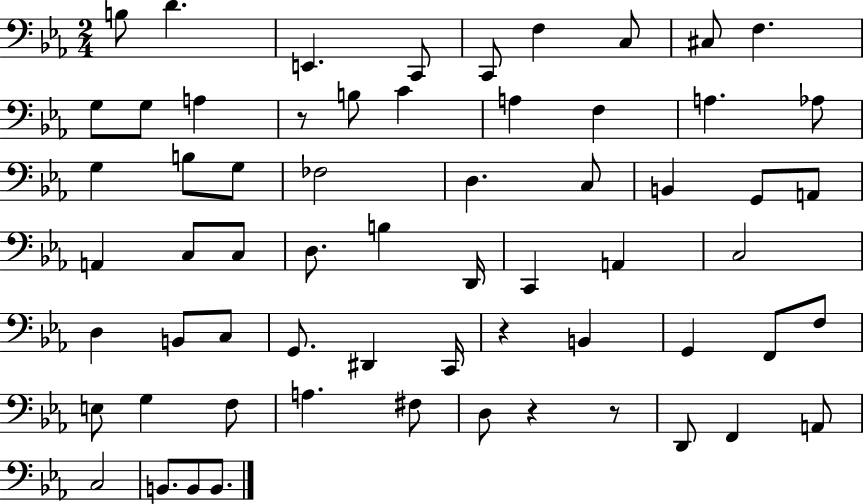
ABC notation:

X:1
T:
M:2/4
L:1/8
K:Eb clef=bass
=B, D3 | =E,,3 C,, | C,, F,2 C, | ^C, F,3 |
G, G, =A,2 | z =B, C2 | =A,2 F,2 | =A,3 _A, |
G,2 =B, G, | _F,4 | D,3 C, | =B,,2 G,, =A,, |
=A,,2 C, C, | D,3/2 =B,2 D,,/2 | C,,2 =A,,2 | C,4 |
D,2 =B,, C, | G,,3/2 ^D,,2 C,,/2 | z2 =B,,2 | G,,2 F,, F, |
=E, G,2 F, | =A,3 ^F, | D, z2 z | D,, F,,2 =A,, |
C,4 | =B,,3/2 =B,, =B,,3/2 |]